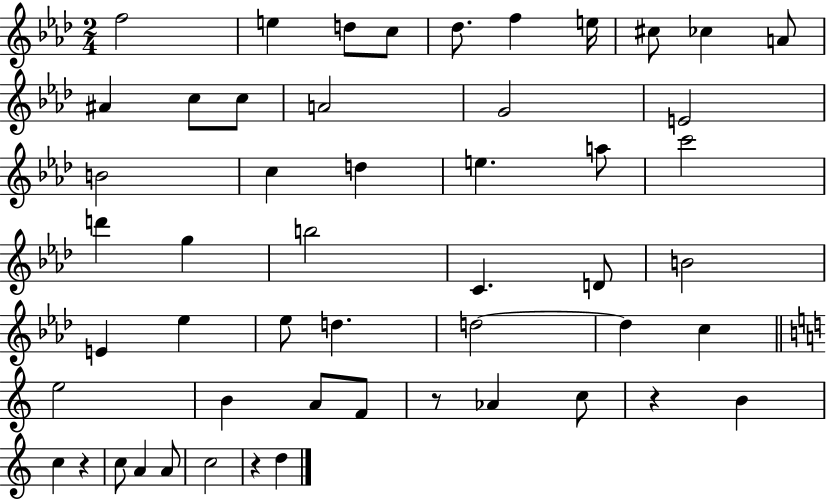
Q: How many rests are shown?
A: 4